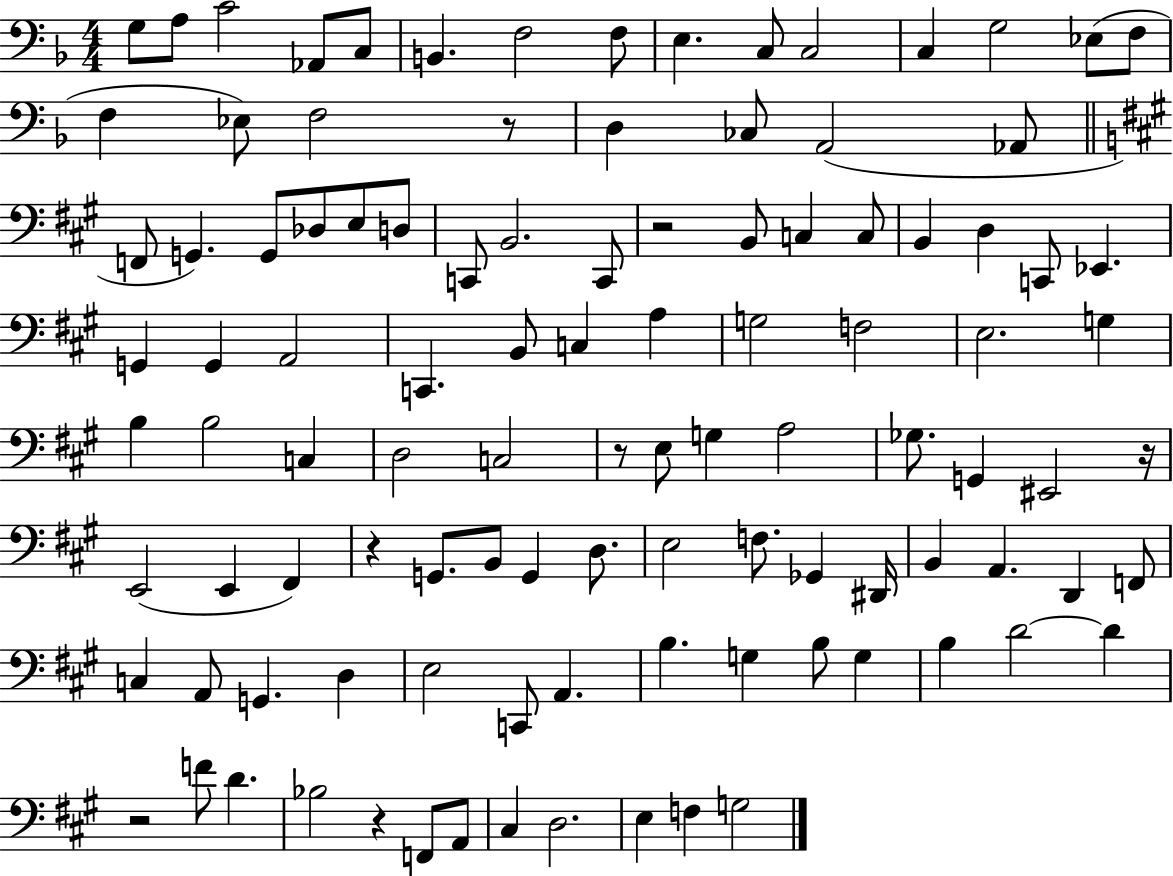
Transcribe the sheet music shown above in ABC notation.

X:1
T:
M:4/4
L:1/8
K:F clef=bass
G, A, C4 _A,, C, | =B,,3 F,4 F, | E,3 C, C,4 | C,2 G,4 (_E, F, |
F,2 _E,) F,4 z | D,2 _C, (A,,4 _A,, ||
K:A clef=bass
=F,, =G,,3) =G,, _D, E, =D, | =C,, B,,6 =C,, | z4 B,, =C,2 =C, | B,,2 D,2 =C,, _E,,3 |
=G,,2 =G,,2 A,,4 | =C,,3 B,, =C,2 A,2 | =G,4 =F,4 | E,6 =G,2 |
B,2 B,4 =C,2 | D,4 =C,4 | z E, =G,2 A,4 | _G,3/2 =G,,2 ^E,,4 z/2 |
(E,,4 E,,2 F,,2) | z2 =G,,3/2 B,, =G,,2 D,3/2 | E,4 =F,3/2 _G,,2 ^D,,/2 | B,,2 A,,3 D,,2 =F,, |
=C,2 A,, =G,,3 D,2 | E,4 =C,, A,,3 | B,3 =G,2 B, =G,2 | B,2 D4- D2 |
z4 =F D3 | _B,4 z2 =F,, A,, | C,2 D,6 | E,2 =F,2 =G,4 |]